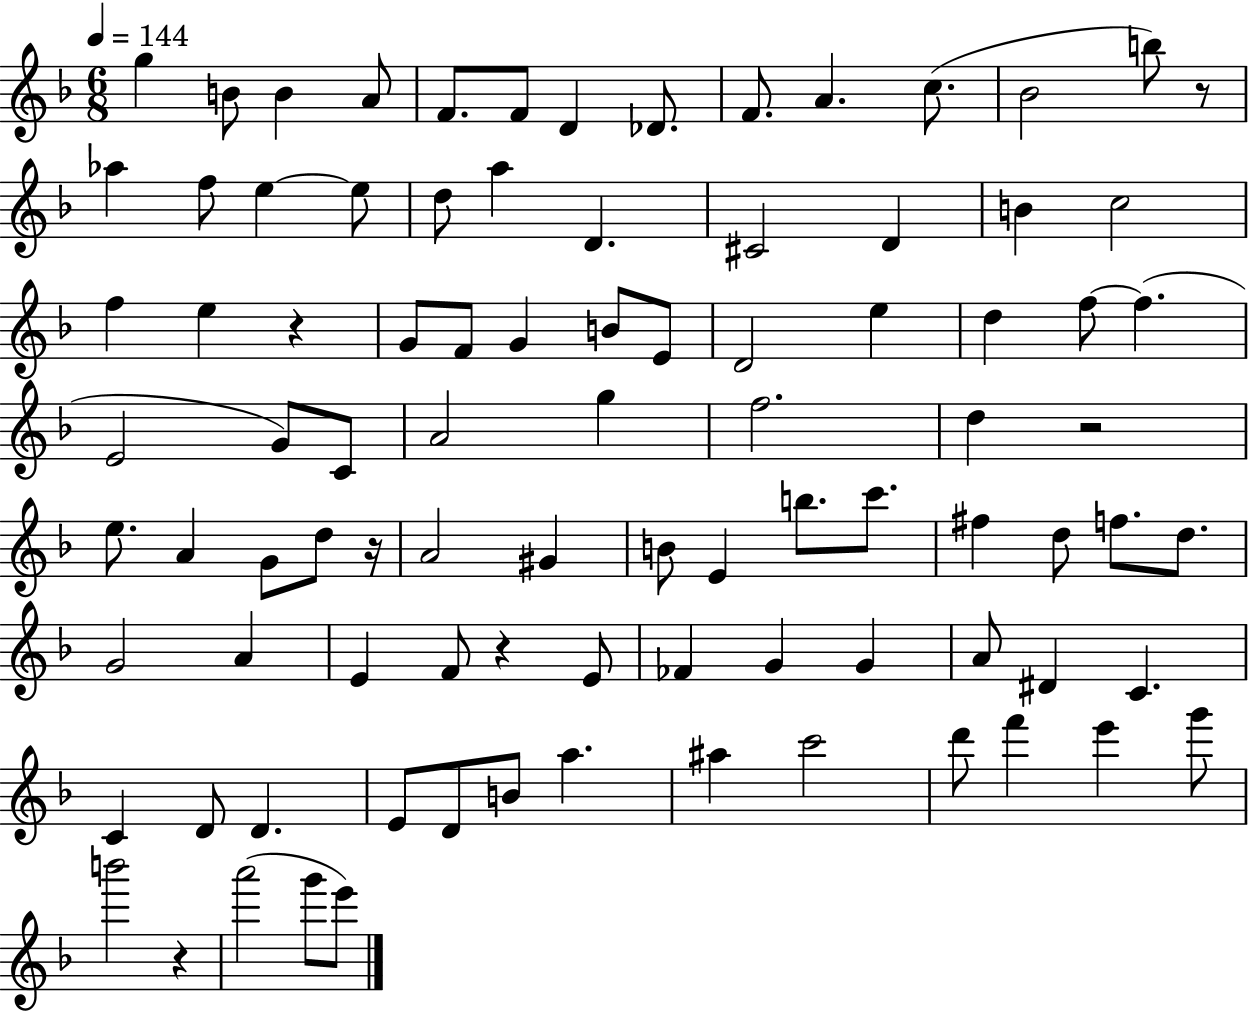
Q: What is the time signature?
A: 6/8